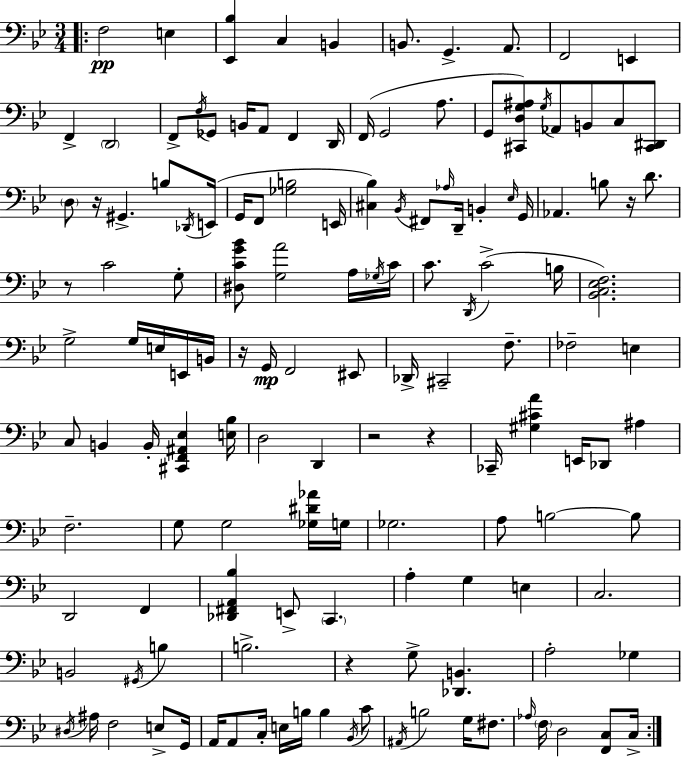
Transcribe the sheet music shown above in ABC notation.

X:1
T:
M:3/4
L:1/8
K:Bb clef=bass
|: !pp!F,4 =E,2 | [E,,B,]2 C,2 =B,,2 | =B,,3/2 !accent!G,,3 A,,3/2 | F,,4 =E,,2 |
!accent!F,,2 D,,4 | !accent!F,, {/F,/2} _G,, =B,,/2 A,, F,,2 D,,/2 | (F,,/2 G,,4 A,3/2 | G,, [^C,,D,G,^A,]) {/G,/2} _A,, =B,, =C, [^C,,^D,,] |
D, z/2 !accent!^G,,3 =B, {/_D,,/2} (=E,,/2 | G,,/2 F,, [_G,=B,]4 =E,,/2 | [^C,B,]2) {/B,,/2} ^F,, {_A,/2} !tenuto!D,,/2 .=B,,2 {E,/2} G,,/2 | _A,,3 =B, z/2 D3/2 |
z C4 .G, | [^D,CGB] [G,A]4 A,/2 {/_G,/2} C/2 | C3/2 {/D,,/2} (!accent!C4 =B,/2 | [B,,C,E,F,]6) |
!accent!G,4 G,/2 =E,/2 =E,,/2 =B,,/2 | z/2 !mp!G,,/2 F,,4 ^E,, | !accent!_D,,/2 !tenuto!^C,,4 !tenuto!F,3/2 | !tenuto!_F,4 =E,2 |
C, =B,,2 .=B,,/2 [^C,,F,,^A,,E,]2 [=E,_B,]/2 | D,4 D,,2 | z4 z2 | !tenuto!_C,,/2 [^G,^CA]2 =E,,/2 _D,, ^A,2 |
!tenuto!F,6 | G, G,4 [_G,^D_A]/2 =G,/2 | _G,6 | A, =B,4- =B, |
D,,4 F,,2 | [_D,,^F,,A,,B,]2 !accent!=E,, C,,3 | .A,2 G,2 =E,2 | C,6 |
=B,,4 {/^G,,/2} =B,2 | !accent!=B,6 | z2 !accent!G, [_D,,=B,,]3 | .A,4 _G,2 |
{/^D,/2} ^A,/2 F,4 !accent!=E, G,,/2 | A,,/2 A,, .C,/2 =E,/2 =B,/2 =B,2 {/_B,,/2} C | {/^A,,/2} =B,4 G,/2 ^F,3/2 | {_A,/2} F,/2 D,4 [F,,C,] !accent!C,/2 :|